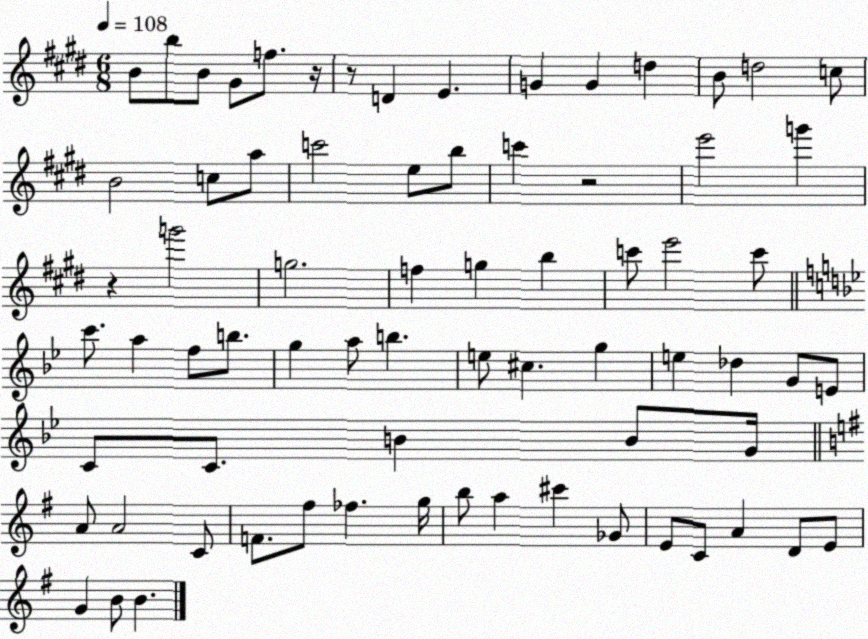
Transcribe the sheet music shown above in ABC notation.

X:1
T:
M:6/8
L:1/8
Q:1/4=108
K:E
B b B G =f3/2 z/2 | z =D2 E3 | =G2 =G2 =d2 | B =d4 =c |
B4 =c a | =c'4 e b | =c'2 z4 | e'4 =g'2 |
z2 =g'4 | =g6 | =f2 =g2 b2 | =c' e'4 =c' ||
K:Bb
c'3/2 a2 f =b3/2 | g2 a =b3 | =e ^c3 g2 | =e2 _d2 G =E |
C C3/2 =B2 =B G/2 ||
K:G
A A4 C | =F3/2 ^f _f3 g/2 | b a2 ^c'2 _G | E C A2 D E |
G2 B B3 |]